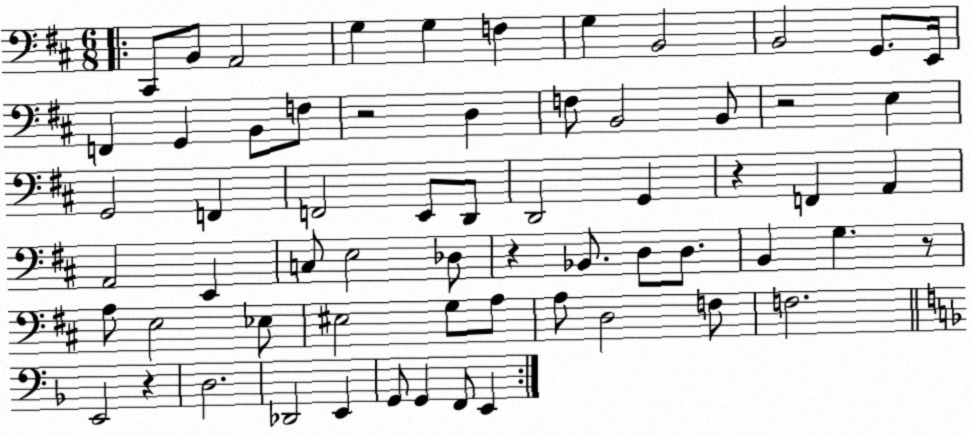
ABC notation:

X:1
T:
M:6/8
L:1/8
K:D clef=bass
|: C,, B,, A,,4 | G,2 G,2 =F,2 | G,2 B,,4 | B,,4 G,,3/2 E,,/2 |
=F,,2 G,,2 B,, =F, | z4 D,2 | =F, B,,4 B,, | z4 E,2 |
G,,4 =F,,2 | =F,,4 E,, D,, | D,,4 G,,2 | z2 =F,,2 A,,2 |
A,,4 E,,2 | =C, E,4 _D, | z2 _B,,3/2 D, D,3/2 | B,,2 G,3 z |
A, E,4 _E, | ^E,4 G, A, | A, D,4 =F, | =F,6 ||
K:Dm clef=bass
E,,4 z2 | D,6 | _D,,4 E,,2 | G,, G,,2 F,, E,,2 :|